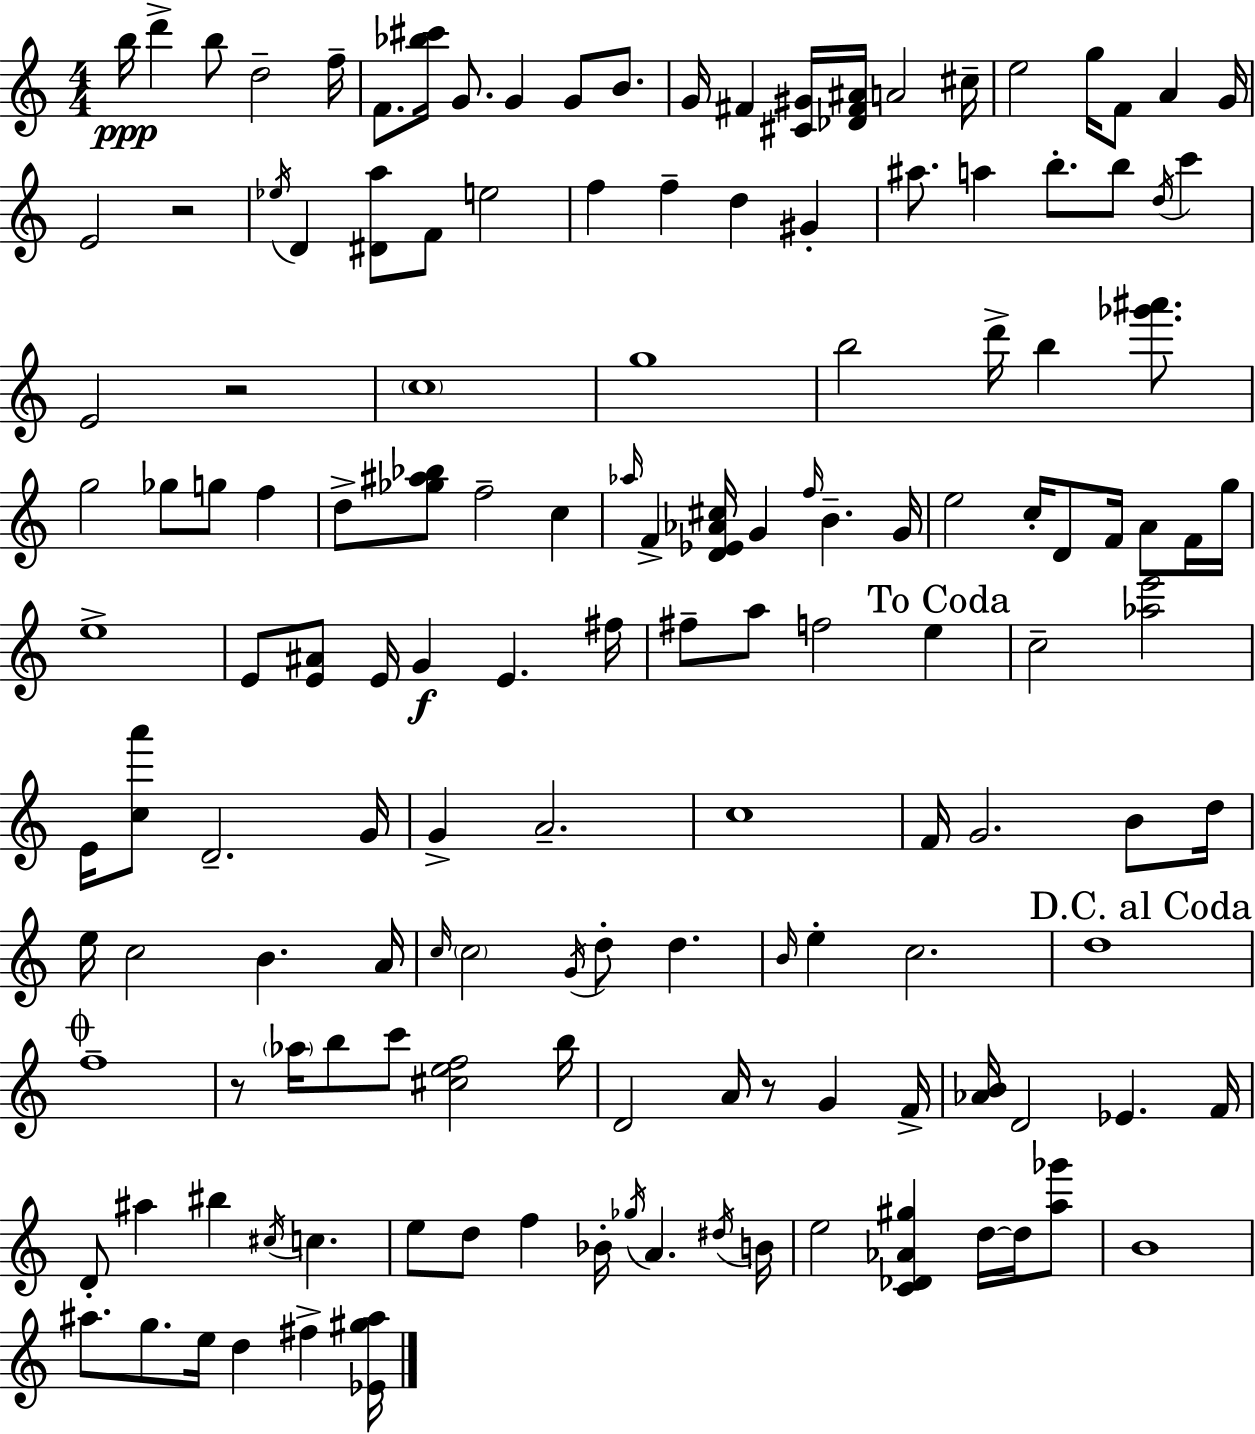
{
  \clef treble
  \numericTimeSignature
  \time 4/4
  \key c \major
  b''16\ppp d'''4-> b''8 d''2-- f''16-- | f'8. <bes'' cis'''>16 g'8. g'4 g'8 b'8. | g'16 fis'4 <cis' gis'>16 <des' fis' ais'>16 a'2 cis''16-- | e''2 g''16 f'8 a'4 g'16 | \break e'2 r2 | \acciaccatura { ees''16 } d'4 <dis' a''>8 f'8 e''2 | f''4 f''4-- d''4 gis'4-. | ais''8. a''4 b''8.-. b''8 \acciaccatura { d''16 } c'''4 | \break e'2 r2 | \parenthesize c''1 | g''1 | b''2 d'''16-> b''4 <ges''' ais'''>8. | \break g''2 ges''8 g''8 f''4 | d''8-> <ges'' ais'' bes''>8 f''2-- c''4 | \grace { aes''16 } f'4-> <d' ees' aes' cis''>16 g'4 \grace { f''16 } b'4.-- g'16 | e''2 c''16-. d'8 f'16 a'8 f'16 g''16 | \break e''1-> | e'8 <e' ais'>8 e'16 g'4\f e'4. fis''16 | fis''8-- a''8 f''2 e''4 | \once \override Score.RehearsalMark.break-visibility = #begin-of-line-invisible \once \override Score.RehearsalMark.self-alignment-X = #RIGHT \mark "To Coda" c''2-- <aes'' e'''>2 | \break e'16 <c'' a'''>8 d'2.-- g'16 | g'4-> a'2.-- | c''1 | f'16 g'2. b'8 d''16 | \break e''16 c''2 b'4. a'16 | \grace { c''16 } \parenthesize c''2 \acciaccatura { g'16 } d''8-. d''4. | \grace { b'16 } e''4-. c''2. | d''1 | \break \once \override Score.RehearsalMark.break-visibility = #begin-of-line-invisible \once \override Score.RehearsalMark.self-alignment-X = #RIGHT \mark "D.C. al Coda" <>^\markup { \musicglyph "scripts.coda" } f''1-- | r8 \parenthesize aes''16 b''8 c'''8 <cis'' e'' f''>2 b''16 | d'2 a'16 r8 g'4 f'16-> | <aes' b'>16 d'2 ees'4. f'16 | \break d'8-. ais''4 bis''4 \acciaccatura { cis''16 } c''4. | e''8 d''8 f''4 bes'16-. \acciaccatura { ges''16 } a'4. \acciaccatura { dis''16 } b'16 | e''2 <c' des' aes' gis''>4 d''16~ d''16 <a'' ges'''>8 | b'1 | \break ais''8. g''8. e''16 d''4 fis''4-> <ees' gis'' ais''>16 | \bar "|."
}